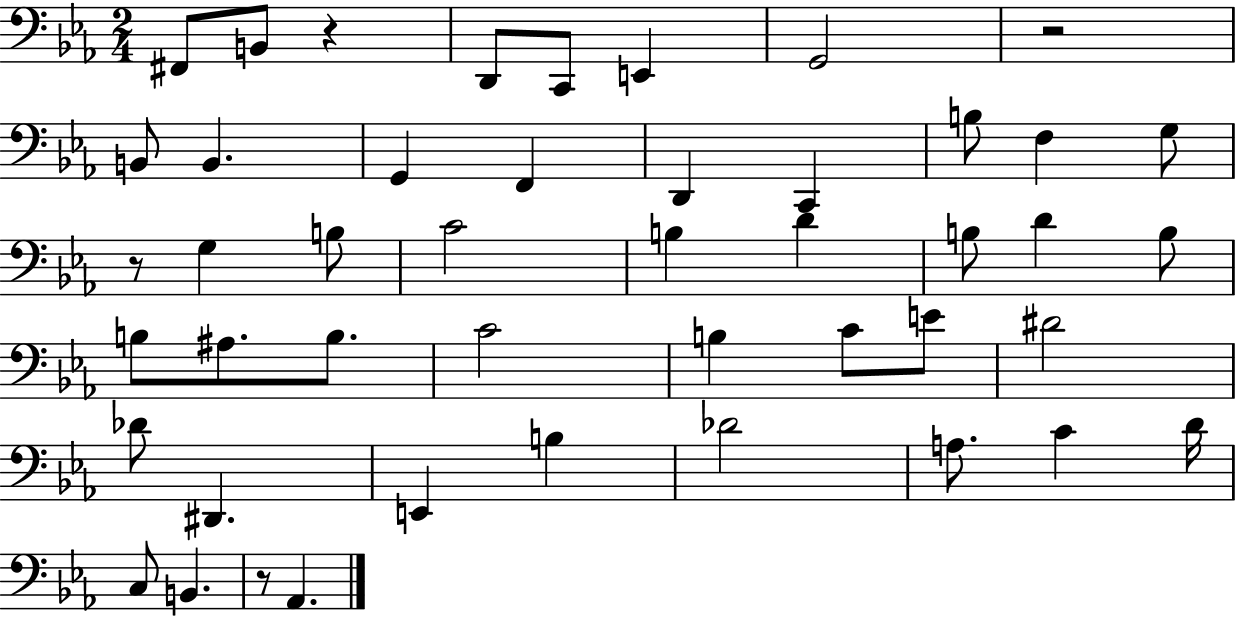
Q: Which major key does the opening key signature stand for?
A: Eb major